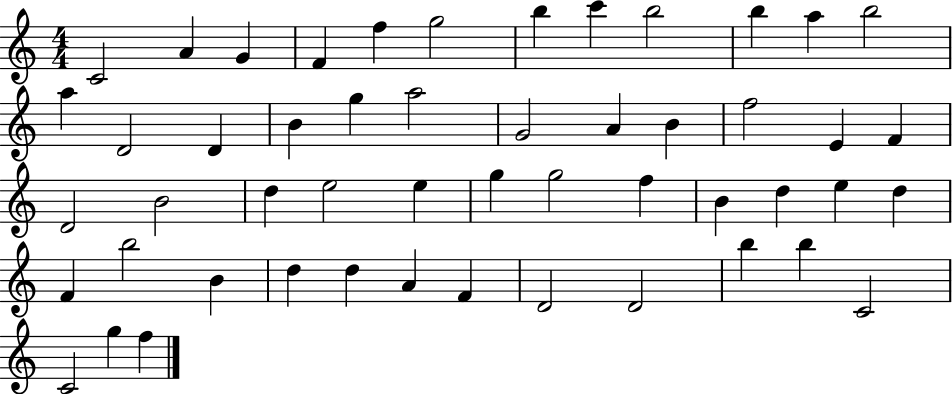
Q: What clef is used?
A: treble